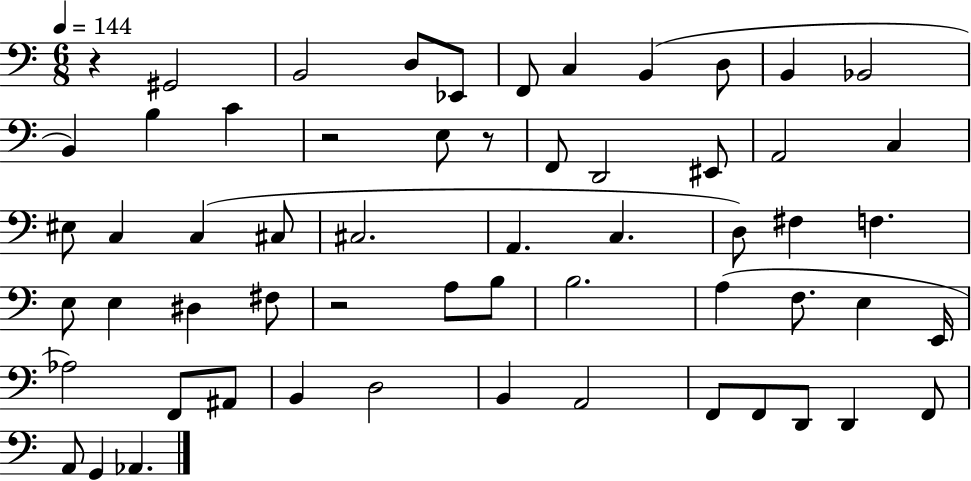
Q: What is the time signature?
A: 6/8